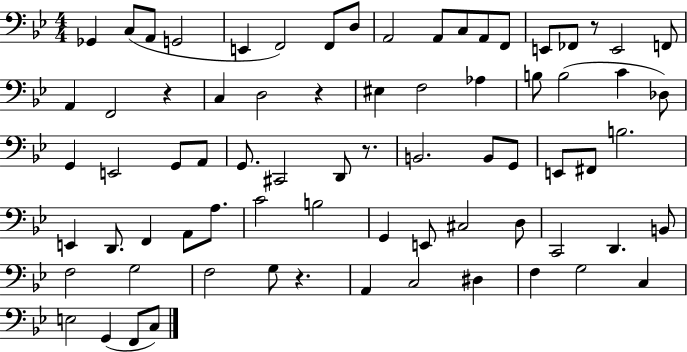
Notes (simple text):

Gb2/q C3/e A2/e G2/h E2/q F2/h F2/e D3/e A2/h A2/e C3/e A2/e F2/e E2/e Fb2/e R/e E2/h F2/e A2/q F2/h R/q C3/q D3/h R/q E#3/q F3/h Ab3/q B3/e B3/h C4/q Db3/e G2/q E2/h G2/e A2/e G2/e. C#2/h D2/e R/e. B2/h. B2/e G2/e E2/e F#2/e B3/h. E2/q D2/e. F2/q A2/e A3/e. C4/h B3/h G2/q E2/e C#3/h D3/e C2/h D2/q. B2/e F3/h G3/h F3/h G3/e R/q. A2/q C3/h D#3/q F3/q G3/h C3/q E3/h G2/q F2/e C3/e